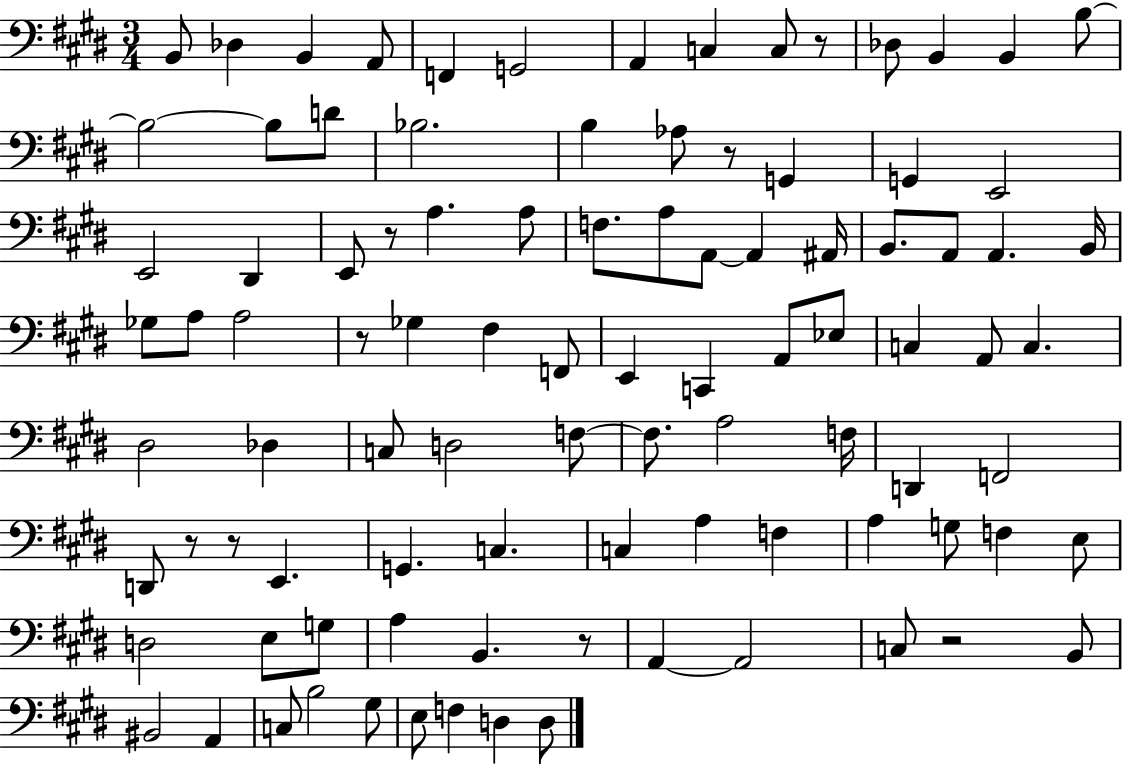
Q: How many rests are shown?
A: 8